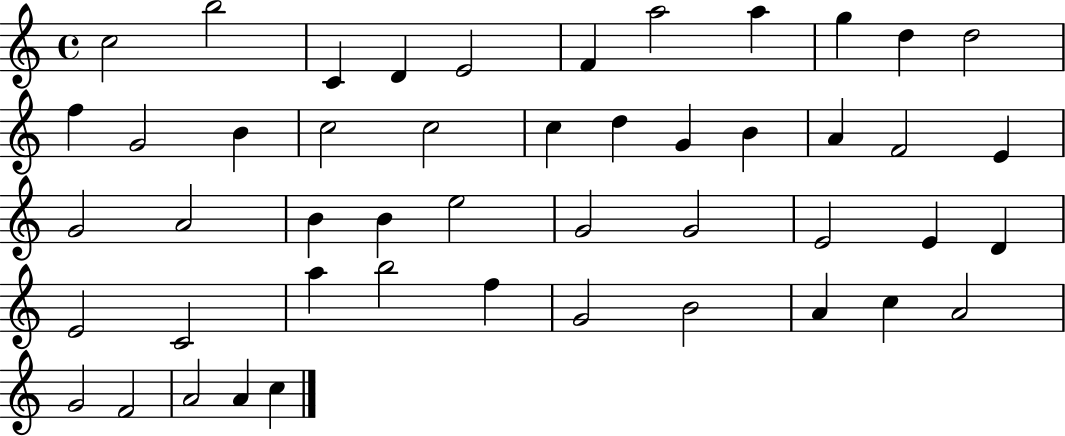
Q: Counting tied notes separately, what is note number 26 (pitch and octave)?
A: B4